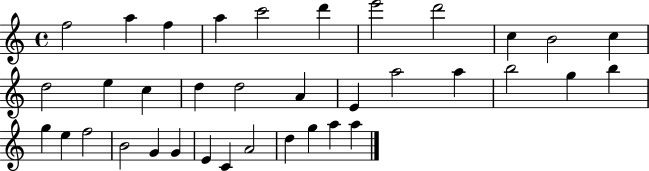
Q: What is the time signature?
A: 4/4